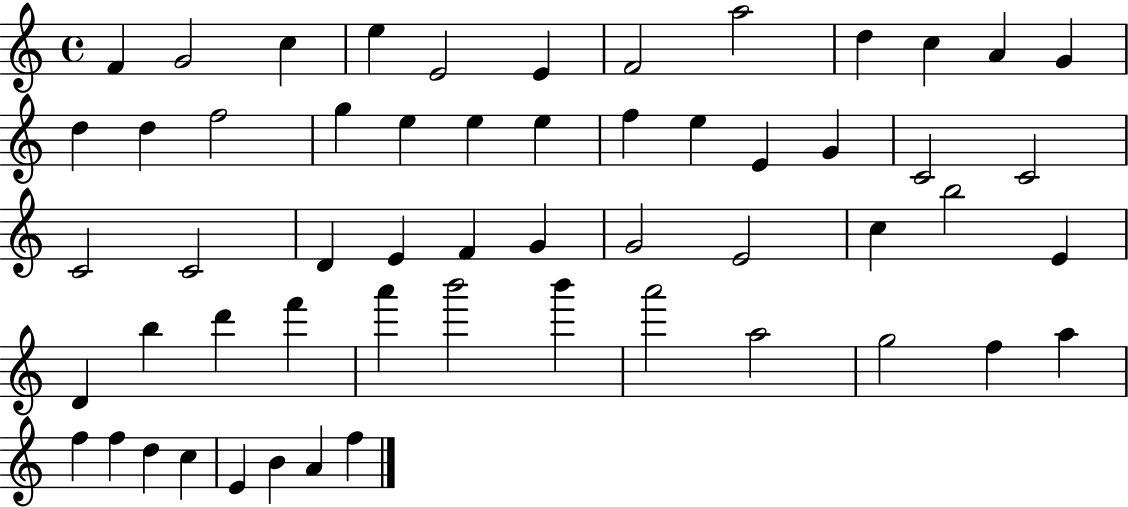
{
  \clef treble
  \time 4/4
  \defaultTimeSignature
  \key c \major
  f'4 g'2 c''4 | e''4 e'2 e'4 | f'2 a''2 | d''4 c''4 a'4 g'4 | \break d''4 d''4 f''2 | g''4 e''4 e''4 e''4 | f''4 e''4 e'4 g'4 | c'2 c'2 | \break c'2 c'2 | d'4 e'4 f'4 g'4 | g'2 e'2 | c''4 b''2 e'4 | \break d'4 b''4 d'''4 f'''4 | a'''4 b'''2 b'''4 | a'''2 a''2 | g''2 f''4 a''4 | \break f''4 f''4 d''4 c''4 | e'4 b'4 a'4 f''4 | \bar "|."
}